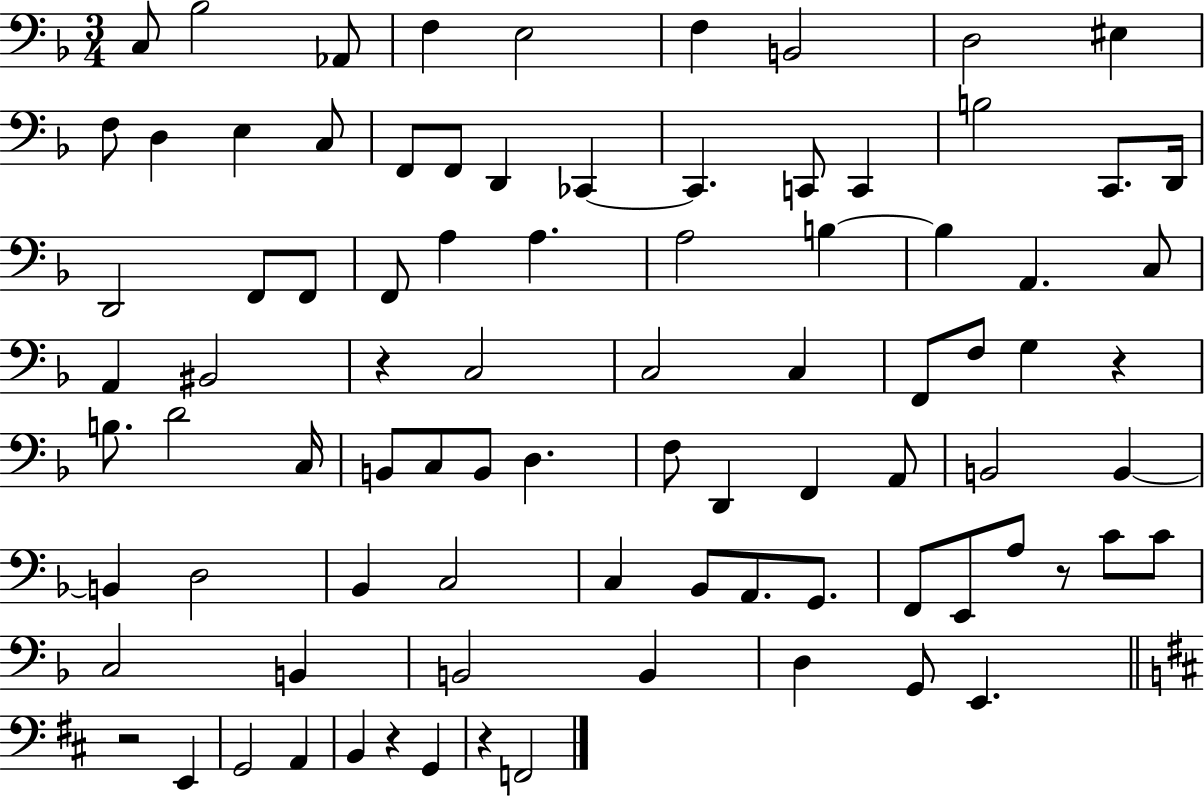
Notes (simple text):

C3/e Bb3/h Ab2/e F3/q E3/h F3/q B2/h D3/h E#3/q F3/e D3/q E3/q C3/e F2/e F2/e D2/q Cb2/q Cb2/q. C2/e C2/q B3/h C2/e. D2/s D2/h F2/e F2/e F2/e A3/q A3/q. A3/h B3/q B3/q A2/q. C3/e A2/q B#2/h R/q C3/h C3/h C3/q F2/e F3/e G3/q R/q B3/e. D4/h C3/s B2/e C3/e B2/e D3/q. F3/e D2/q F2/q A2/e B2/h B2/q B2/q D3/h Bb2/q C3/h C3/q Bb2/e A2/e. G2/e. F2/e E2/e A3/e R/e C4/e C4/e C3/h B2/q B2/h B2/q D3/q G2/e E2/q. R/h E2/q G2/h A2/q B2/q R/q G2/q R/q F2/h